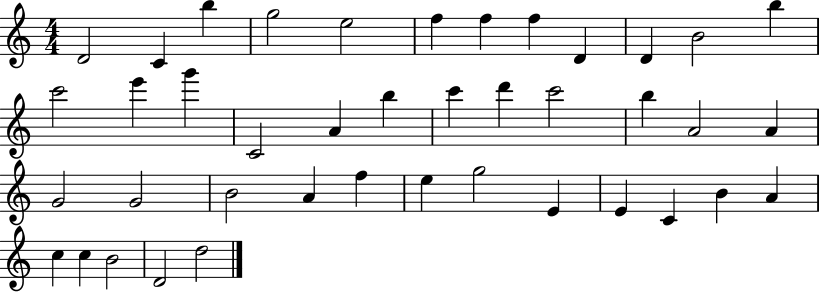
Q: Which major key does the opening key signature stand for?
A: C major